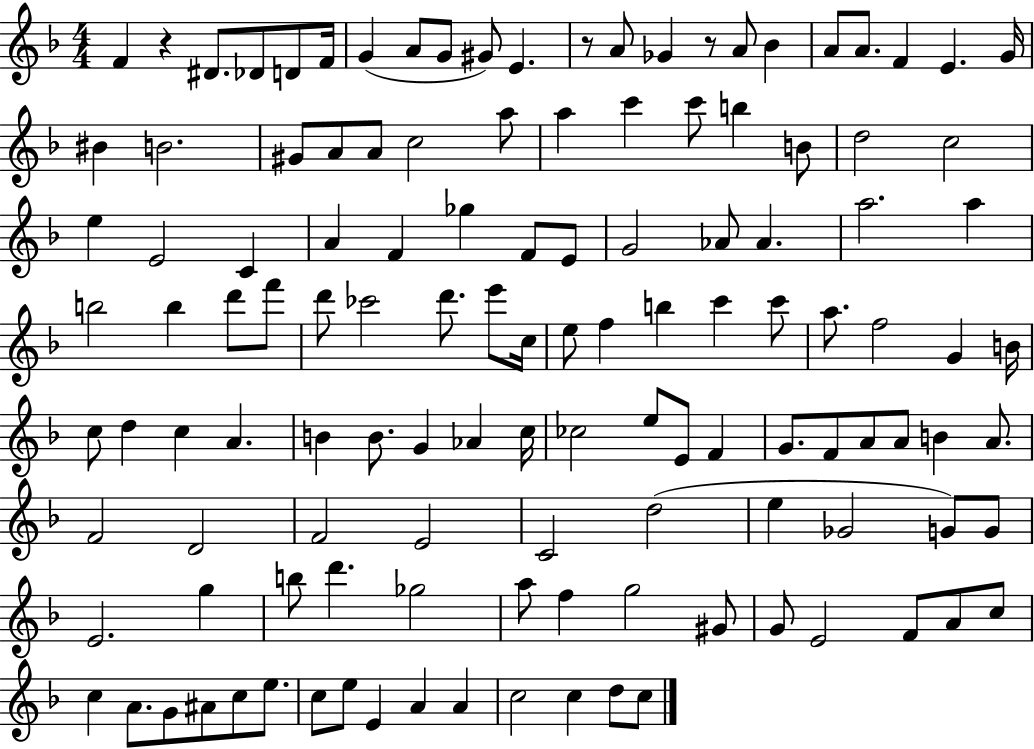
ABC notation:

X:1
T:
M:4/4
L:1/8
K:F
F2 z2 ^D3/2 _D =D F/2 | (G2 A G ^G) E3 | z A _G2 z A B2 | A A3/2 F2 E3 G/2 |
^B2 =B6 | ^G A A c4 a | a2 c'2 c' =b2 =B | d4 c4 |
e2 E4 C2 | A2 F2 _g2 F E | G4 _A _A3 | a6 a2 |
=b4 =b2 d' f' | d' _c'4 d'3/2 e' =c/2 | e f2 =b2 c'2 c' | a3/2 f4 G2 =B/2 |
c d2 c2 A3 | =B2 =B3/2 G2 _A2 c/2 | _c4 e E F2 | G3/2 F A A =B2 A3/2 |
F4 D4 | F4 E4 | C4 (d4 | e2 _G4 =G) =G |
E6 g2 | =b d'3 _g4 | a f2 g4 ^G | G E4 F A c |
c2 A3/2 G ^A c e3/2 | c e E2 A2 A2 | c4 c2 d c |]